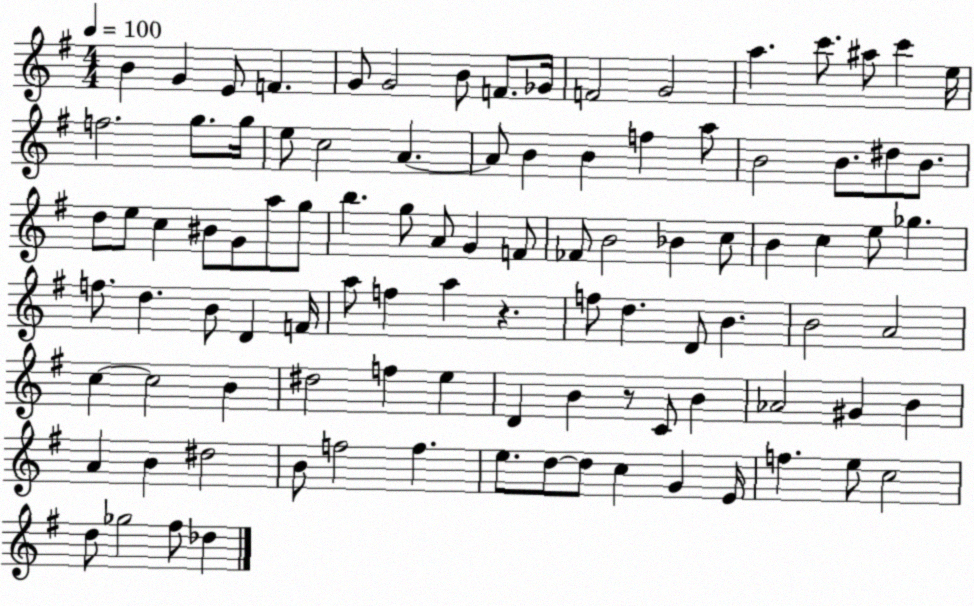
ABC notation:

X:1
T:
M:4/4
L:1/8
Q:1/4=100
K:G
B2 G2 E =F3 | G G4 B =F3/2 _G/2 | =F4 G4 | a3 c'3/2 ^a c'2 e/2 |
=f6 g3/2 g/2 | e c4 A3- | A B2 B2 =f2 a | B4 B3/2 ^d B3/2 |
d e c2 ^B G a g | b3 g A G2 =F | _F B4 _B2 c | B2 c2 e _g3 |
=f3/2 d3 B D2 =F/2 | a =f2 a2 z3 | =f d3 D B3 | B4 A4 |
c2- c4 B2 | ^d4 =f2 e2 | D2 B2 z C B2 | _A4 ^G2 B2 |
A2 B2 ^d4 | B =f4 =f3 | e3/2 d- d c2 G2 E/2 | =f3 e c4 |
d _g4 f _d2 |]